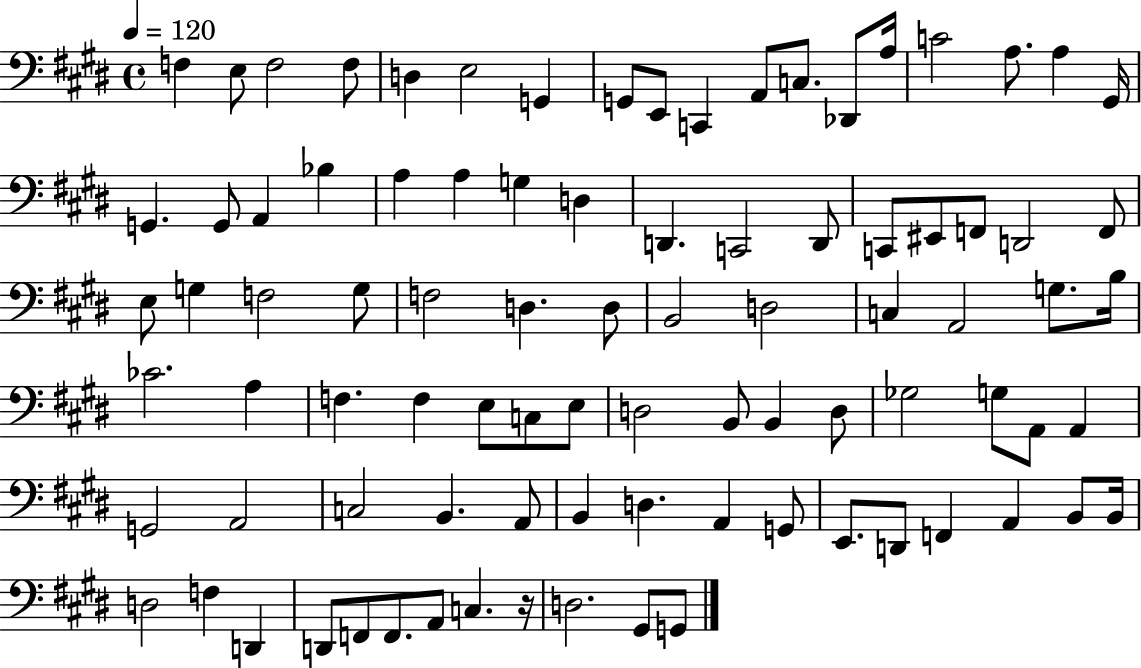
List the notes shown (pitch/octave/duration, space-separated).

F3/q E3/e F3/h F3/e D3/q E3/h G2/q G2/e E2/e C2/q A2/e C3/e. Db2/e A3/s C4/h A3/e. A3/q G#2/s G2/q. G2/e A2/q Bb3/q A3/q A3/q G3/q D3/q D2/q. C2/h D2/e C2/e E#2/e F2/e D2/h F2/e E3/e G3/q F3/h G3/e F3/h D3/q. D3/e B2/h D3/h C3/q A2/h G3/e. B3/s Cb4/h. A3/q F3/q. F3/q E3/e C3/e E3/e D3/h B2/e B2/q D3/e Gb3/h G3/e A2/e A2/q G2/h A2/h C3/h B2/q. A2/e B2/q D3/q. A2/q G2/e E2/e. D2/e F2/q A2/q B2/e B2/s D3/h F3/q D2/q D2/e F2/e F2/e. A2/e C3/q. R/s D3/h. G#2/e G2/e